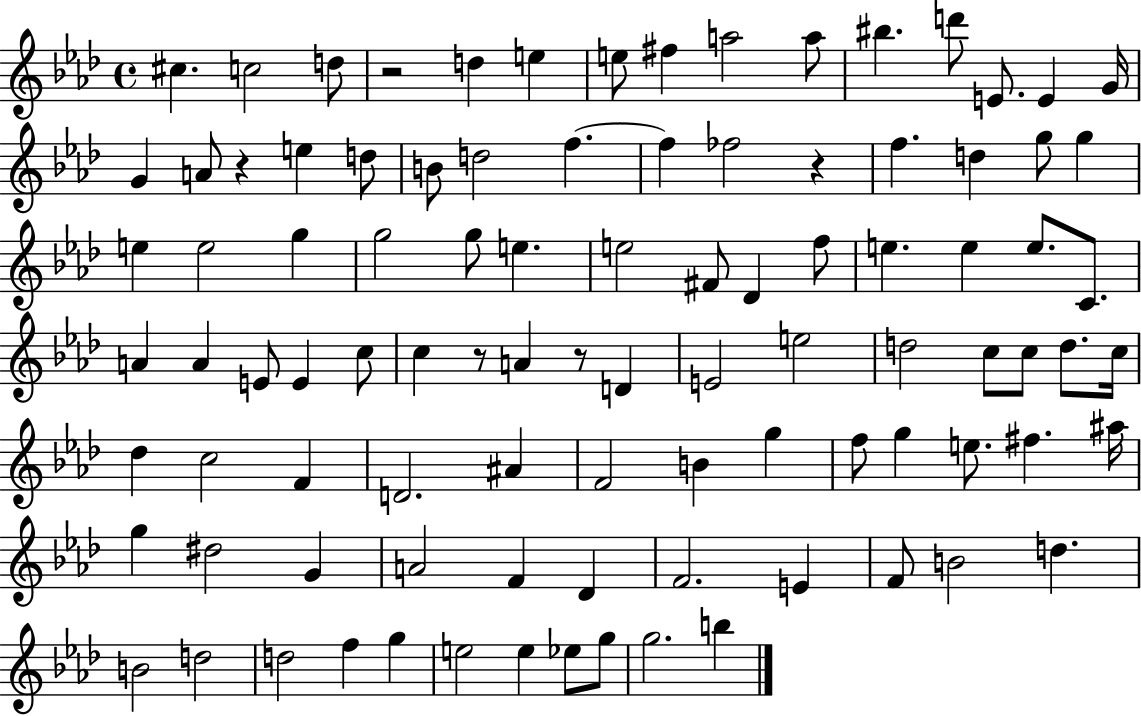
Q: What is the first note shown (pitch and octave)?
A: C#5